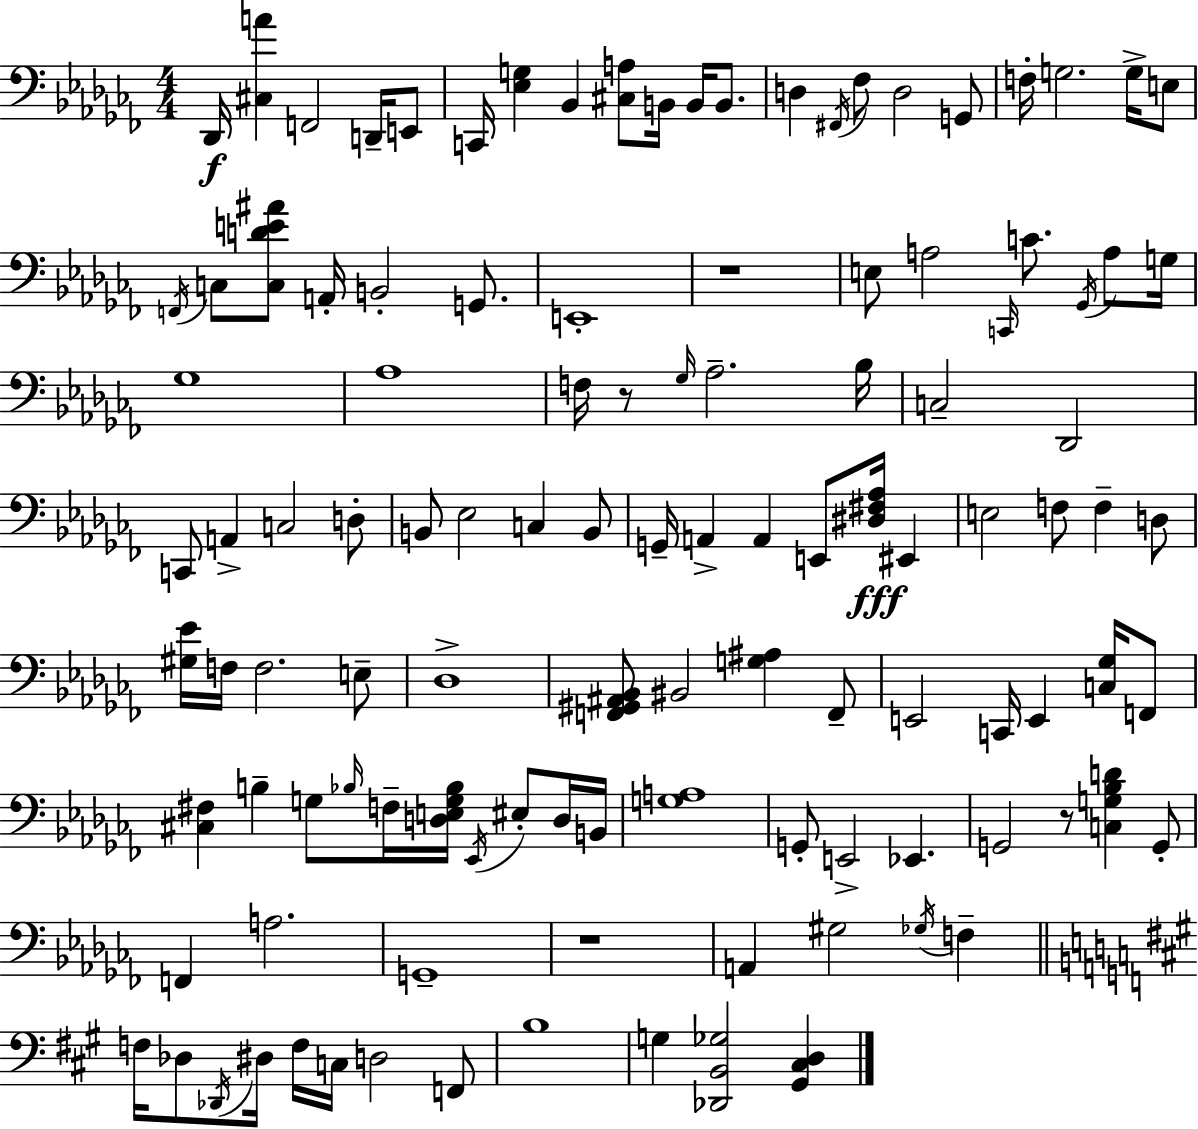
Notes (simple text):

Db2/s [C#3,A4]/q F2/h D2/s E2/e C2/s [Eb3,G3]/q Bb2/q [C#3,A3]/e B2/s B2/s B2/e. D3/q {F#2/s} Fb3/e D3/h G2/e F3/s G3/h. G3/s E3/e {F2/s} C3/e [C3,D4,E4,A#4]/e A2/s B2/h G2/e. E2/w R/w E3/e A3/h {C2/s} C4/e. {Gb2/s} A3/e G3/s Gb3/w Ab3/w F3/s R/e {Gb3/s} Ab3/h. Bb3/s C3/h Db2/h C2/e A2/q C3/h D3/e B2/e Eb3/h C3/q B2/e G2/s A2/q A2/q E2/e [D#3,F#3,Ab3]/s E#2/q E3/h F3/e F3/q D3/e [G#3,Eb4]/s F3/s F3/h. E3/e Db3/w [F2,G#2,A#2,Bb2]/e B#2/h [G3,A#3]/q F2/e E2/h C2/s E2/q [C3,Gb3]/s F2/e [C#3,F#3]/q B3/q G3/e {Bb3/s} F3/s [D3,E3,G3,Bb3]/s {Eb2/s} E#3/e D3/s B2/s [G3,A3]/w G2/e E2/h Eb2/q. G2/h R/e [C3,G3,Bb3,D4]/q G2/e F2/q A3/h. G2/w R/w A2/q G#3/h {Gb3/s} F3/q F3/s Db3/e {Db2/s} D#3/s F3/s C3/s D3/h F2/e B3/w G3/q [Db2,B2,Gb3]/h [G#2,C#3,D3]/q